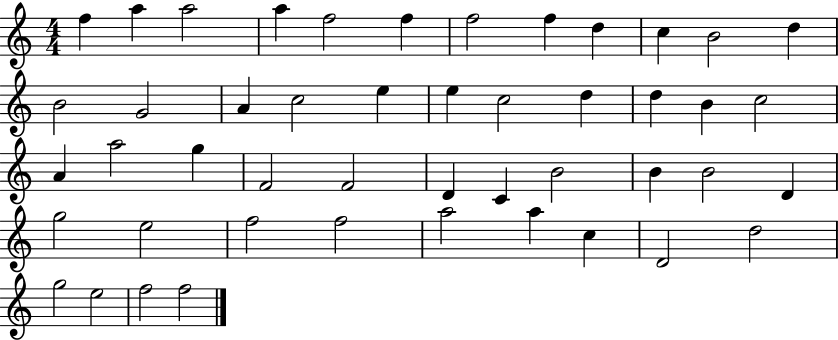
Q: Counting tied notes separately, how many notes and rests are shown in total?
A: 47